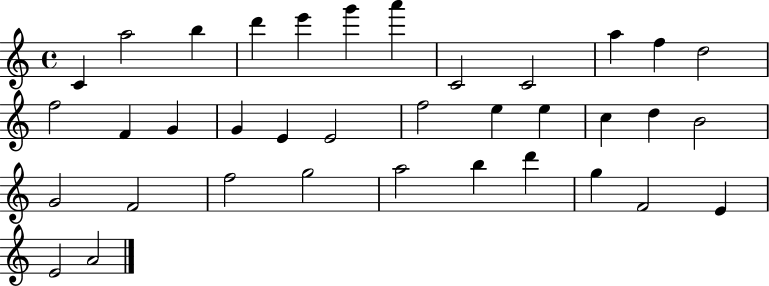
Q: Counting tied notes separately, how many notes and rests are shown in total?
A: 36